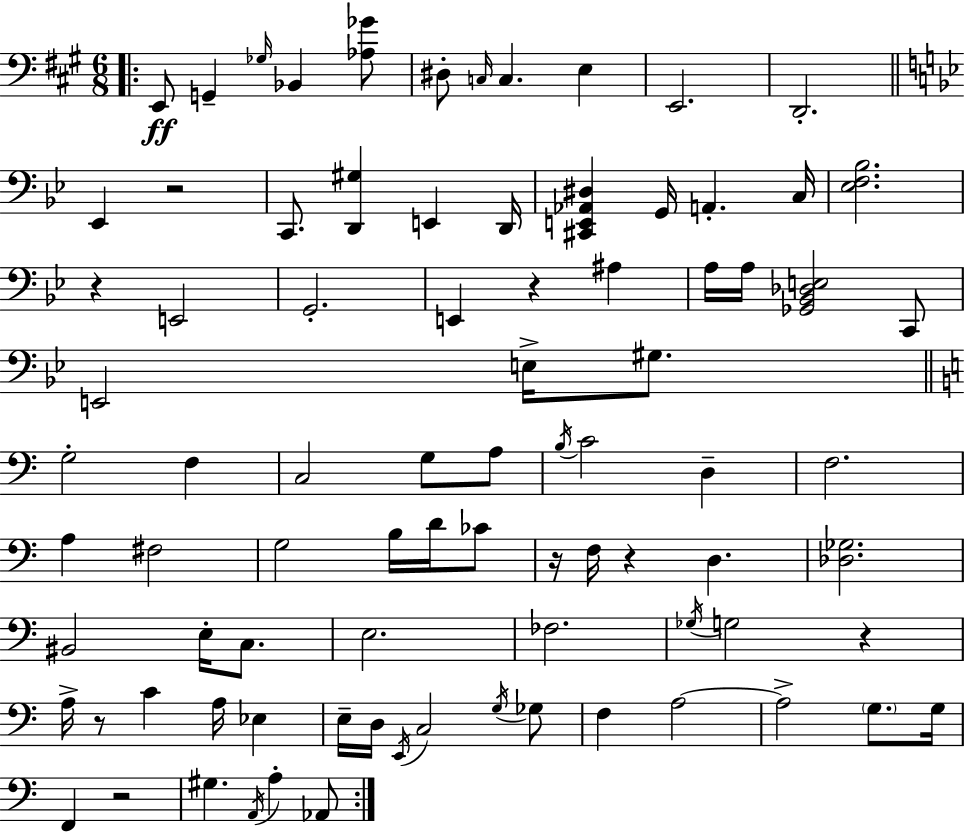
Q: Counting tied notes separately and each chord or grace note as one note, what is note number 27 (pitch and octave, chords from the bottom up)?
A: A3